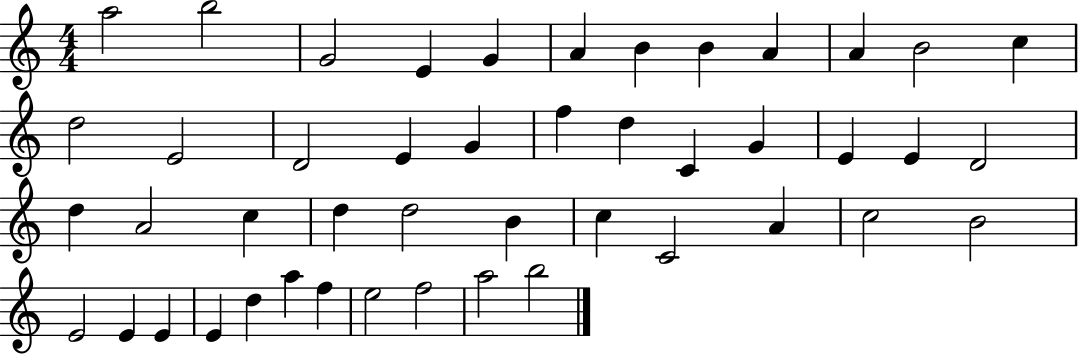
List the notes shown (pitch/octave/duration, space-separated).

A5/h B5/h G4/h E4/q G4/q A4/q B4/q B4/q A4/q A4/q B4/h C5/q D5/h E4/h D4/h E4/q G4/q F5/q D5/q C4/q G4/q E4/q E4/q D4/h D5/q A4/h C5/q D5/q D5/h B4/q C5/q C4/h A4/q C5/h B4/h E4/h E4/q E4/q E4/q D5/q A5/q F5/q E5/h F5/h A5/h B5/h